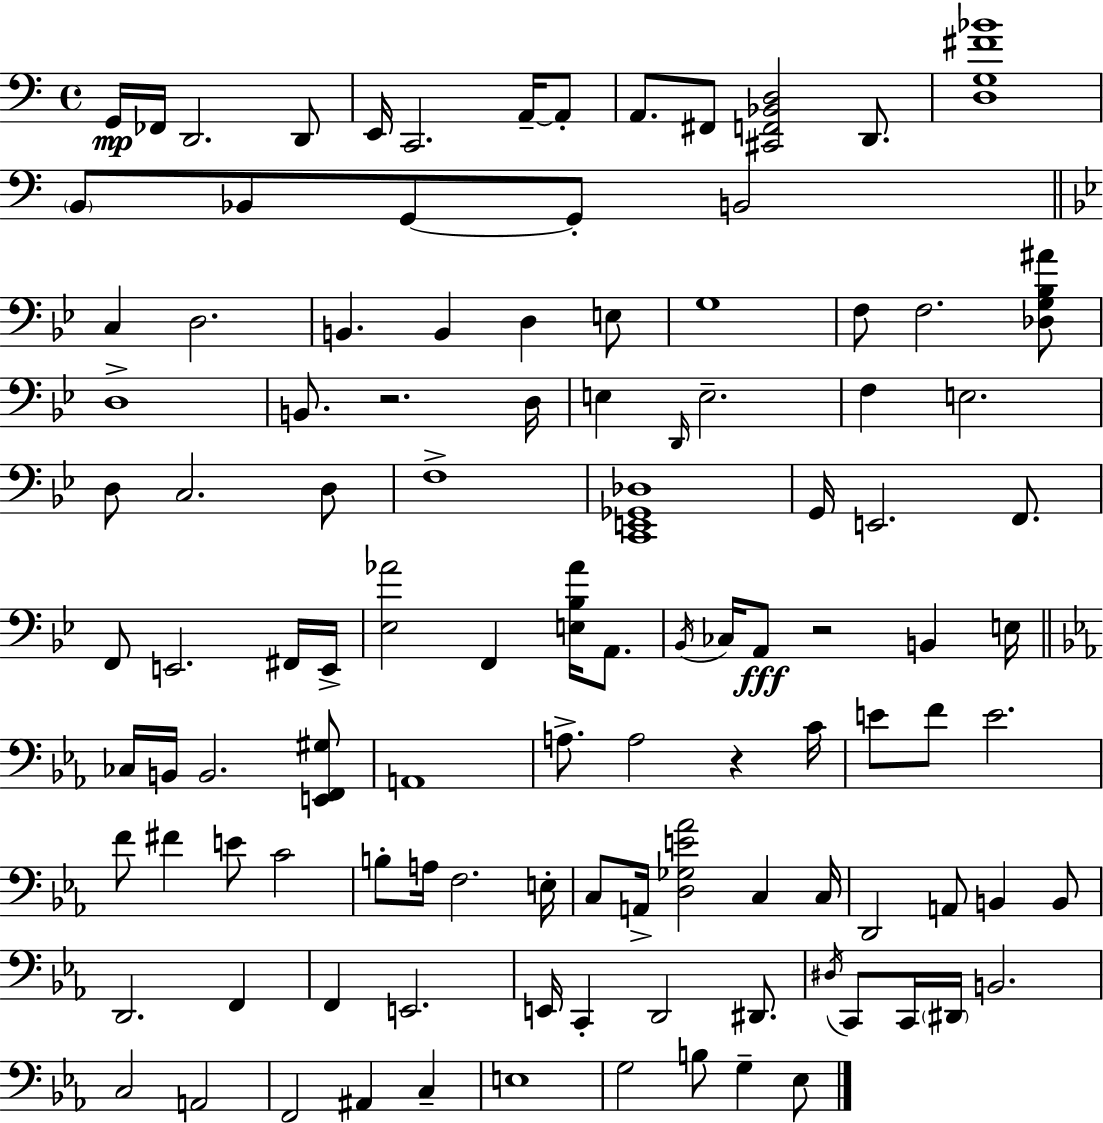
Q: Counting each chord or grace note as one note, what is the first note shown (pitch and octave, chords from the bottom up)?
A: G2